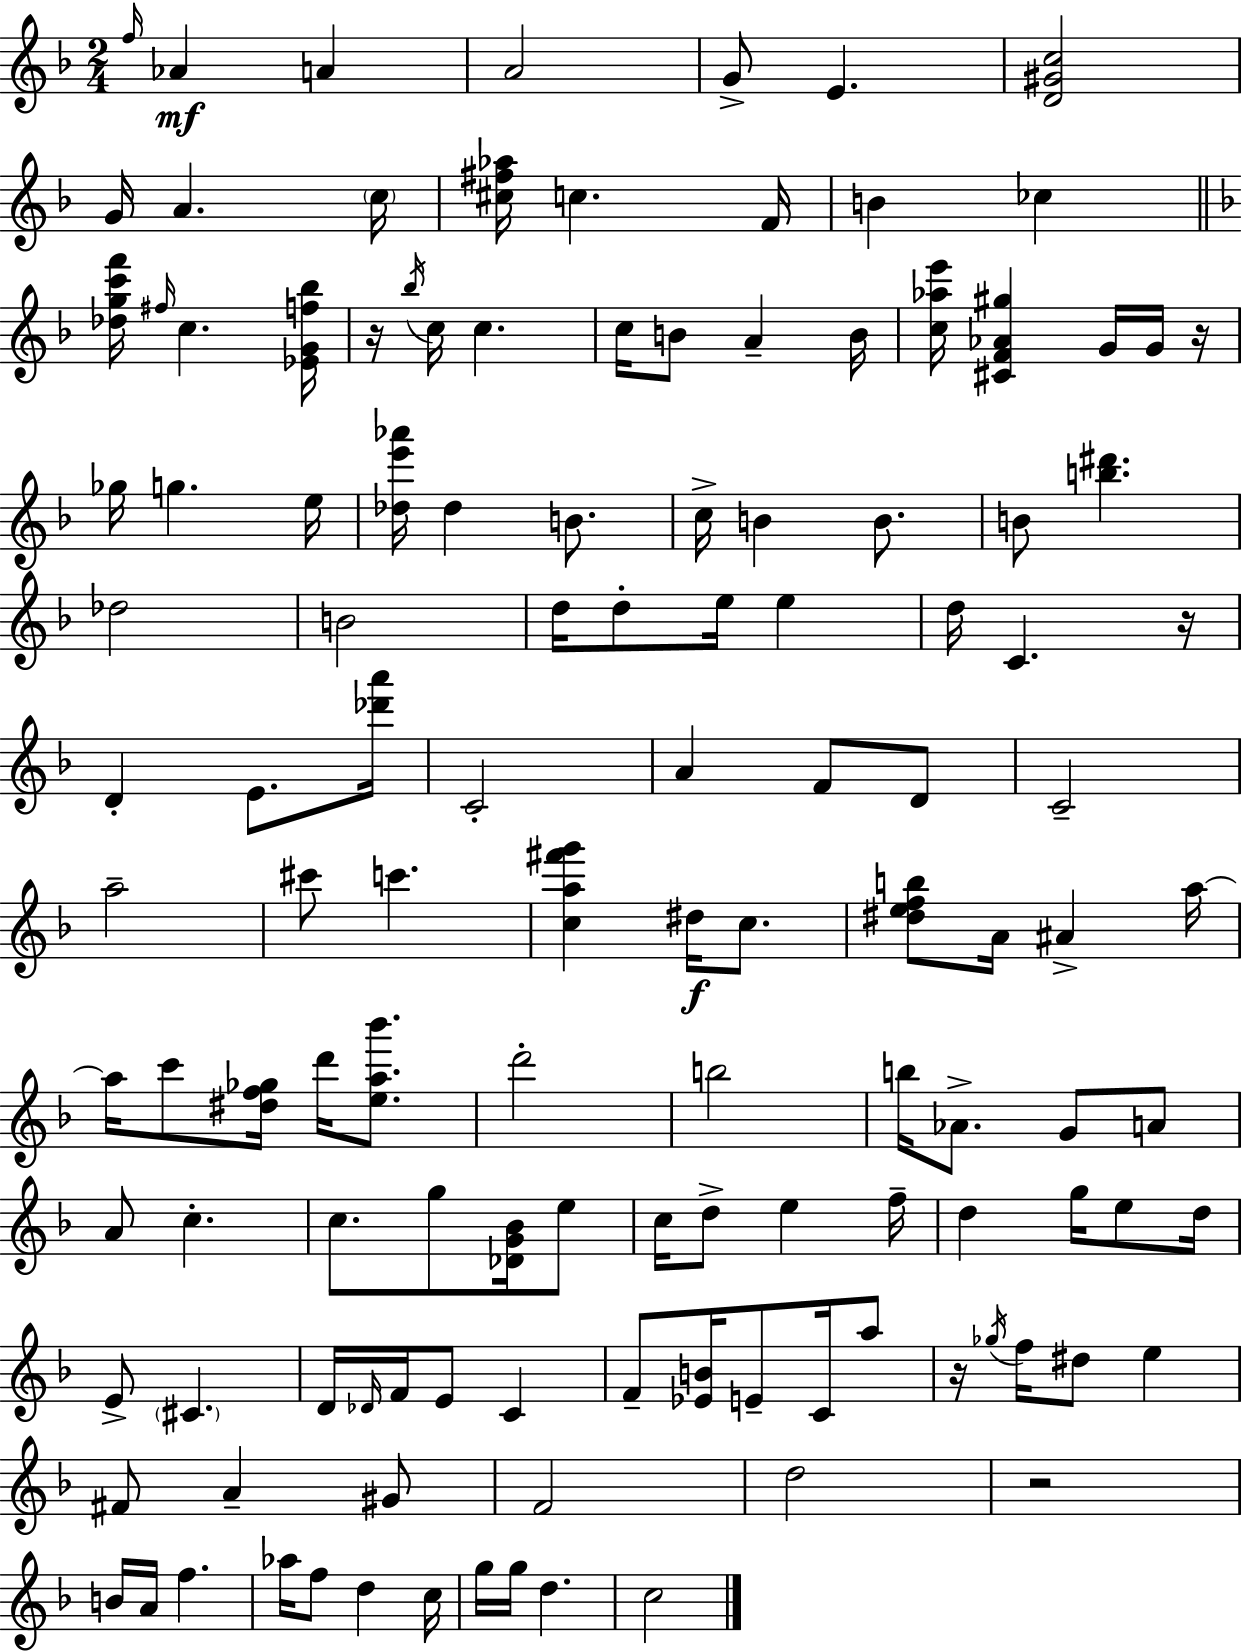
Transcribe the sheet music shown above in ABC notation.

X:1
T:
M:2/4
L:1/8
K:Dm
{f/2} !mf!_A2 =A2 | A4 | !accent!G E3 | [D^Gc]4 |
G/2 A3 c/2 | [^c^f_a]/2 =c3 =F/2 | =B2 _c2 ||
K:F
[_dgc'f']/2 {^f/2} c3 [_EG=fb]/2 | z/2 {/b/2} c/2 c3 | c/2 =B !tenuto!A2 =B/2 | [c_ae']/2 [^CF_A^g]2 =G/2 =G/2 z/2 |
_g/2 =g3 e/2 | [_de'_a']/2 _d2 =B3/2 | !accent!c/2 =B2 =B3/2 | =B [=b^d']3 |
_d4 | =B4 | d/2 .d e/2 e2 | d/2 C3 z/2 |
.D2 E3/2 [_d'a']/2 | .C4 | A2 F D | !tenuto!C4 |
!tenuto!a4 | ^c' =c'3 | [ca^f'g']2 !f!^d/2 c3/2 | [^def=b] A/2 !accent!^A2 =a/2- |
a/2 c' [^df_g]/2 =d'/2 [eab']3/2 | .d'4 | =b4 | =b/2 !accent!_A3/2 G =A |
A .c3 | c3/2 g [_DGB]/2 e | c/2 !accent!d e2 !tenuto!f/2 | d2 g/2 e d/2 |
!accent!E ^C3 | D/2 {_D/2} F/2 E C2 | !tenuto!F [_E=B]/2 !tenuto!=E C/2 a | z/2 {/_g/2} f/2 ^d e2 |
^F !tenuto!A2 ^G | F4 | d4 | z4 |
=B/2 A/2 f3 | _a/2 f d2 c/2 | g/2 g/2 d3 | c4 |]